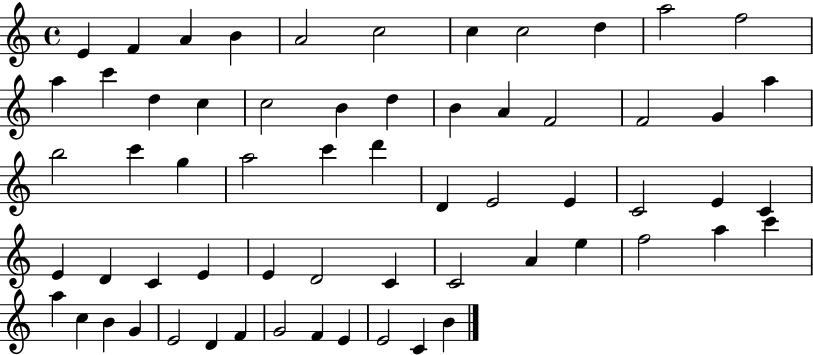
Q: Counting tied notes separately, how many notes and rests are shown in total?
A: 62